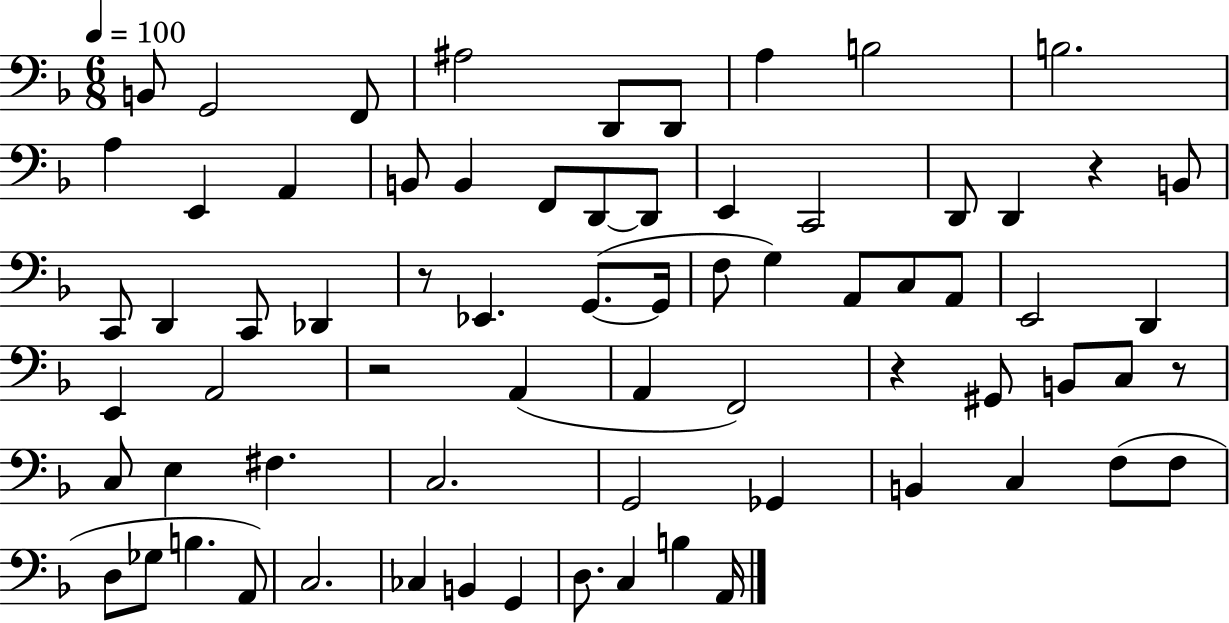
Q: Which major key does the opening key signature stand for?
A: F major